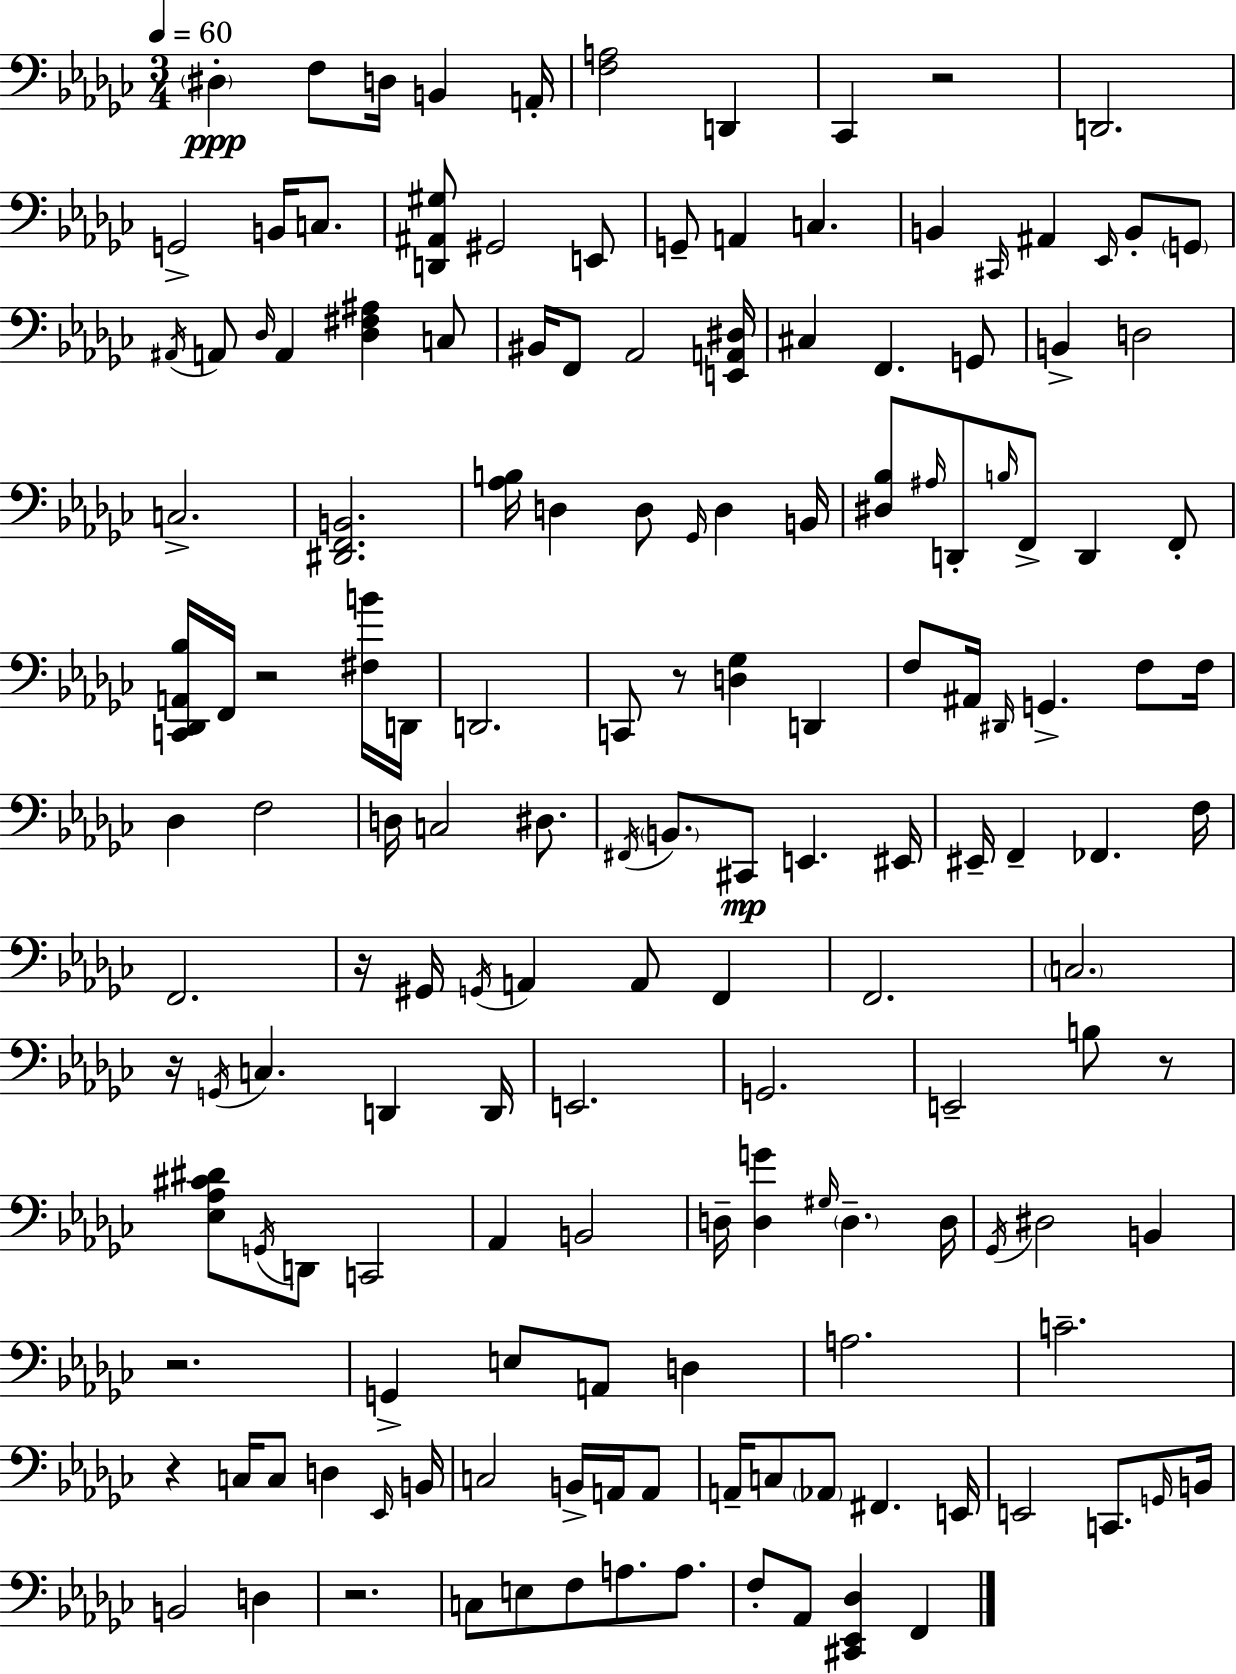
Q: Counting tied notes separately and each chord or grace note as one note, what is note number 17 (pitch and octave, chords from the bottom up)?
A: A2